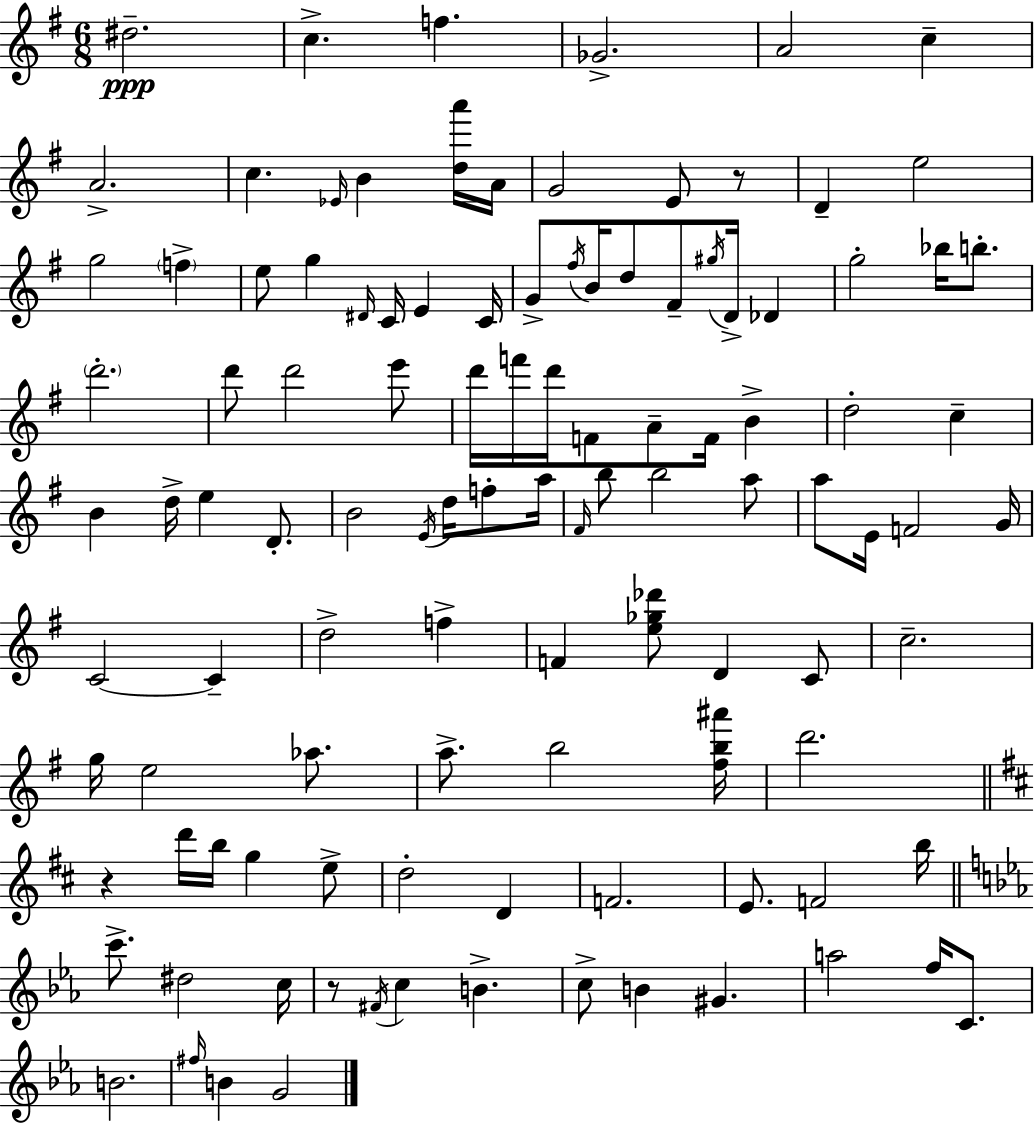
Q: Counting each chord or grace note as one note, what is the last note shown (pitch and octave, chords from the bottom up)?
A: G4